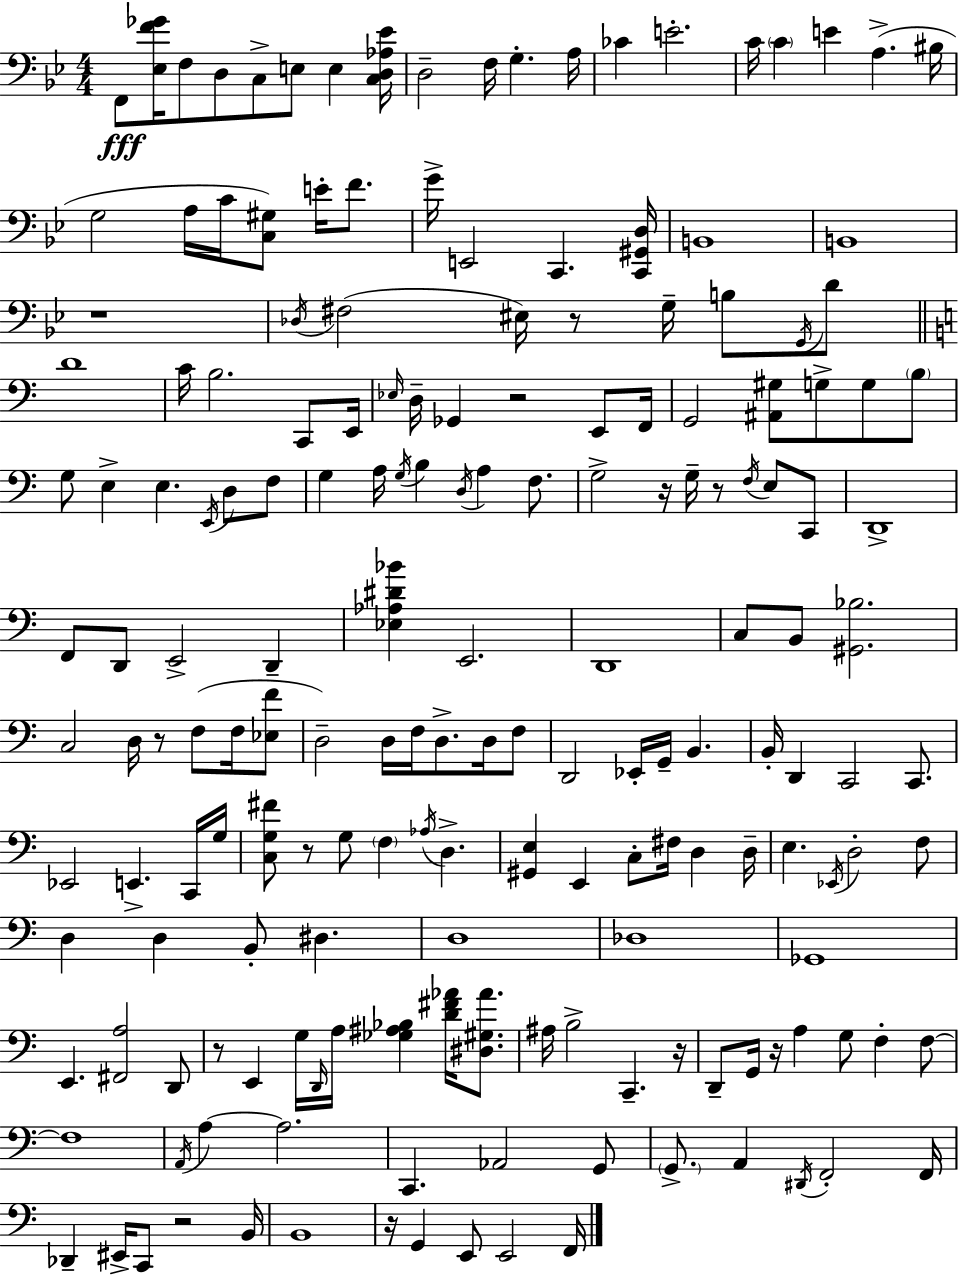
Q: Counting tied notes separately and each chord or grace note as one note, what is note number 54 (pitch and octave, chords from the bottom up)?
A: G3